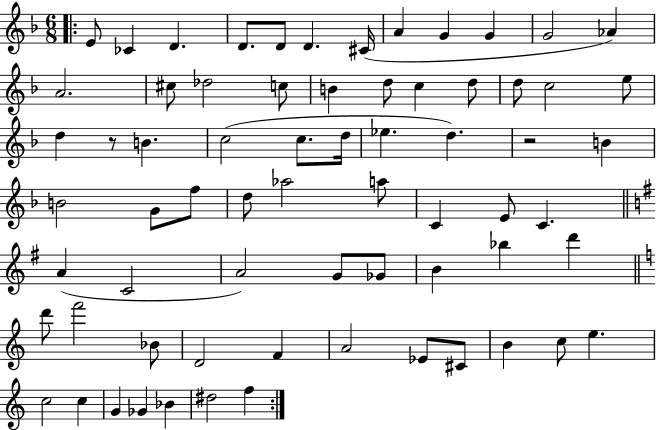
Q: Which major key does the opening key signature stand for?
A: F major